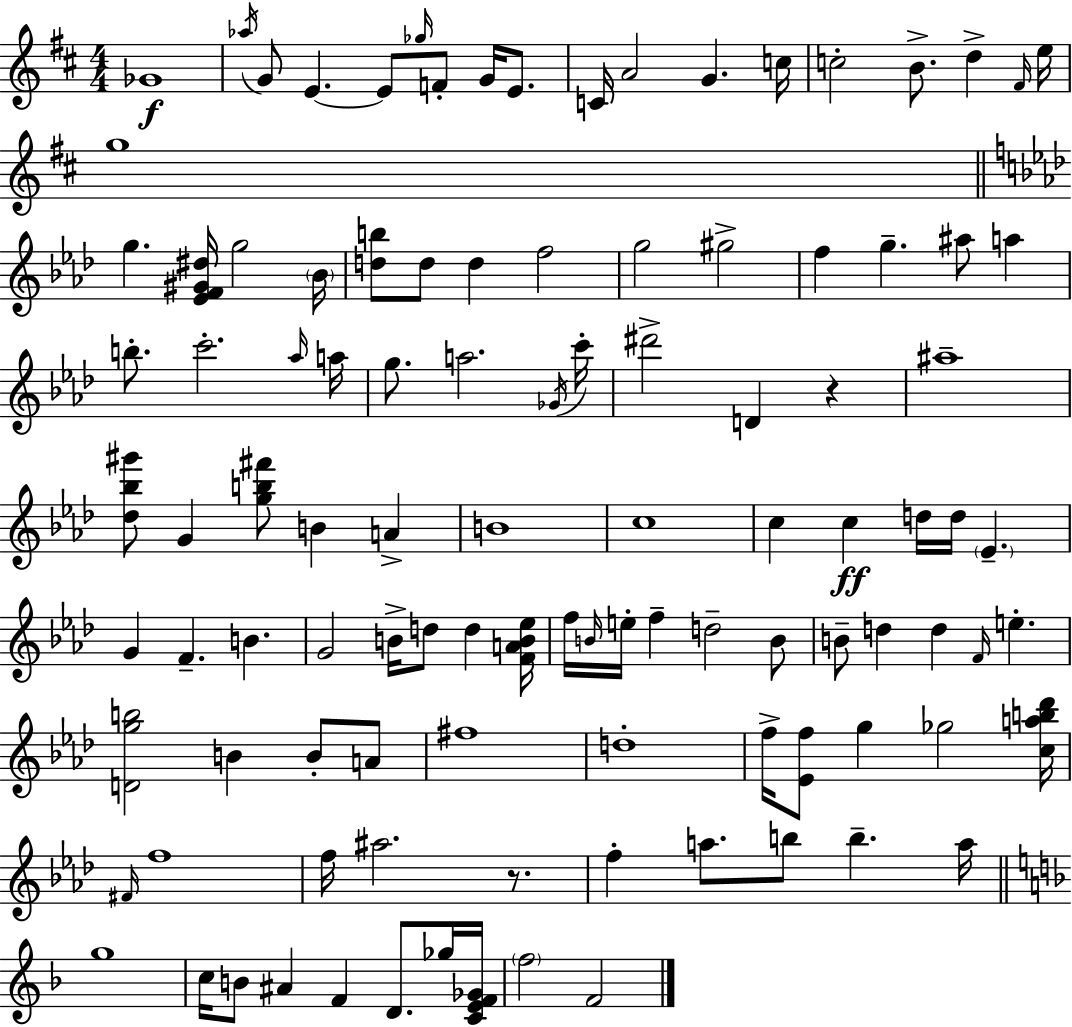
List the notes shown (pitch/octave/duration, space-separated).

Gb4/w {Ab5/s} G4/e E4/q. E4/e {Gb5/s} F4/e G4/s E4/e. C4/s A4/h G4/q. C5/s C5/h B4/e. D5/q {F#4/s} E5/s G5/w G5/q. [Eb4,F4,G#4,D#5]/s G5/h Bb4/s [D5,B5]/e D5/e D5/q F5/h G5/h G#5/h F5/q G5/q. A#5/e A5/q B5/e. C6/h. {Ab5/s} A5/s G5/e. A5/h. {Gb4/s} C6/s D#6/h D4/q R/q A#5/w [Db5,Bb5,G#6]/e G4/q [G5,B5,F#6]/e B4/q A4/q B4/w C5/w C5/q C5/q D5/s D5/s Eb4/q. G4/q F4/q. B4/q. G4/h B4/s D5/e D5/q [F4,A4,B4,Eb5]/s F5/s {B4/s} E5/s F5/q D5/h B4/e B4/e D5/q D5/q {F4/s} E5/q. [D4,G5,B5]/h B4/q B4/e A4/e F#5/w D5/w F5/s [Eb4,F5]/e G5/q Gb5/h [C5,A5,B5,Db6]/s {F#4/s} F5/w F5/s A#5/h. R/e. F5/q A5/e. B5/e B5/q. A5/s G5/w C5/s B4/e A#4/q F4/q D4/e. Gb5/s [C4,E4,F4,Gb4]/s F5/h F4/h